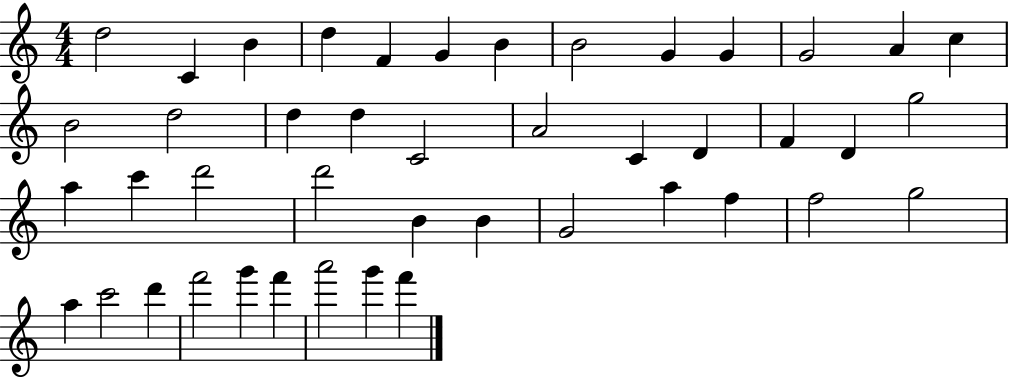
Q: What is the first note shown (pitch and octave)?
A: D5